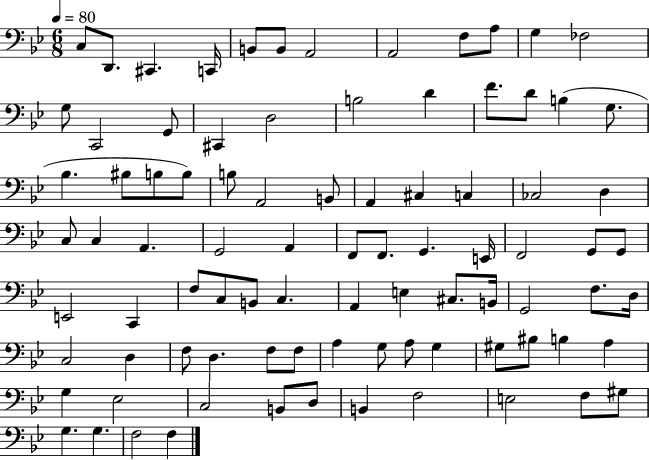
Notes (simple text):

C3/e D2/e. C#2/q. C2/s B2/e B2/e A2/h A2/h F3/e A3/e G3/q Fb3/h G3/e C2/h G2/e C#2/q D3/h B3/h D4/q F4/e. D4/e B3/q G3/e. Bb3/q. B#3/e B3/e B3/e B3/e A2/h B2/e A2/q C#3/q C3/q Cb3/h D3/q C3/e C3/q A2/q. G2/h A2/q F2/e F2/e. G2/q. E2/s F2/h G2/e G2/e E2/h C2/q F3/e C3/e B2/e C3/q. A2/q E3/q C#3/e. B2/s G2/h F3/e. D3/s C3/h D3/q F3/e D3/q. F3/e F3/e A3/q G3/e A3/e G3/q G#3/e B#3/e B3/q A3/q G3/q Eb3/h C3/h B2/e D3/e B2/q F3/h E3/h F3/e G#3/e G3/q. G3/q. F3/h F3/q